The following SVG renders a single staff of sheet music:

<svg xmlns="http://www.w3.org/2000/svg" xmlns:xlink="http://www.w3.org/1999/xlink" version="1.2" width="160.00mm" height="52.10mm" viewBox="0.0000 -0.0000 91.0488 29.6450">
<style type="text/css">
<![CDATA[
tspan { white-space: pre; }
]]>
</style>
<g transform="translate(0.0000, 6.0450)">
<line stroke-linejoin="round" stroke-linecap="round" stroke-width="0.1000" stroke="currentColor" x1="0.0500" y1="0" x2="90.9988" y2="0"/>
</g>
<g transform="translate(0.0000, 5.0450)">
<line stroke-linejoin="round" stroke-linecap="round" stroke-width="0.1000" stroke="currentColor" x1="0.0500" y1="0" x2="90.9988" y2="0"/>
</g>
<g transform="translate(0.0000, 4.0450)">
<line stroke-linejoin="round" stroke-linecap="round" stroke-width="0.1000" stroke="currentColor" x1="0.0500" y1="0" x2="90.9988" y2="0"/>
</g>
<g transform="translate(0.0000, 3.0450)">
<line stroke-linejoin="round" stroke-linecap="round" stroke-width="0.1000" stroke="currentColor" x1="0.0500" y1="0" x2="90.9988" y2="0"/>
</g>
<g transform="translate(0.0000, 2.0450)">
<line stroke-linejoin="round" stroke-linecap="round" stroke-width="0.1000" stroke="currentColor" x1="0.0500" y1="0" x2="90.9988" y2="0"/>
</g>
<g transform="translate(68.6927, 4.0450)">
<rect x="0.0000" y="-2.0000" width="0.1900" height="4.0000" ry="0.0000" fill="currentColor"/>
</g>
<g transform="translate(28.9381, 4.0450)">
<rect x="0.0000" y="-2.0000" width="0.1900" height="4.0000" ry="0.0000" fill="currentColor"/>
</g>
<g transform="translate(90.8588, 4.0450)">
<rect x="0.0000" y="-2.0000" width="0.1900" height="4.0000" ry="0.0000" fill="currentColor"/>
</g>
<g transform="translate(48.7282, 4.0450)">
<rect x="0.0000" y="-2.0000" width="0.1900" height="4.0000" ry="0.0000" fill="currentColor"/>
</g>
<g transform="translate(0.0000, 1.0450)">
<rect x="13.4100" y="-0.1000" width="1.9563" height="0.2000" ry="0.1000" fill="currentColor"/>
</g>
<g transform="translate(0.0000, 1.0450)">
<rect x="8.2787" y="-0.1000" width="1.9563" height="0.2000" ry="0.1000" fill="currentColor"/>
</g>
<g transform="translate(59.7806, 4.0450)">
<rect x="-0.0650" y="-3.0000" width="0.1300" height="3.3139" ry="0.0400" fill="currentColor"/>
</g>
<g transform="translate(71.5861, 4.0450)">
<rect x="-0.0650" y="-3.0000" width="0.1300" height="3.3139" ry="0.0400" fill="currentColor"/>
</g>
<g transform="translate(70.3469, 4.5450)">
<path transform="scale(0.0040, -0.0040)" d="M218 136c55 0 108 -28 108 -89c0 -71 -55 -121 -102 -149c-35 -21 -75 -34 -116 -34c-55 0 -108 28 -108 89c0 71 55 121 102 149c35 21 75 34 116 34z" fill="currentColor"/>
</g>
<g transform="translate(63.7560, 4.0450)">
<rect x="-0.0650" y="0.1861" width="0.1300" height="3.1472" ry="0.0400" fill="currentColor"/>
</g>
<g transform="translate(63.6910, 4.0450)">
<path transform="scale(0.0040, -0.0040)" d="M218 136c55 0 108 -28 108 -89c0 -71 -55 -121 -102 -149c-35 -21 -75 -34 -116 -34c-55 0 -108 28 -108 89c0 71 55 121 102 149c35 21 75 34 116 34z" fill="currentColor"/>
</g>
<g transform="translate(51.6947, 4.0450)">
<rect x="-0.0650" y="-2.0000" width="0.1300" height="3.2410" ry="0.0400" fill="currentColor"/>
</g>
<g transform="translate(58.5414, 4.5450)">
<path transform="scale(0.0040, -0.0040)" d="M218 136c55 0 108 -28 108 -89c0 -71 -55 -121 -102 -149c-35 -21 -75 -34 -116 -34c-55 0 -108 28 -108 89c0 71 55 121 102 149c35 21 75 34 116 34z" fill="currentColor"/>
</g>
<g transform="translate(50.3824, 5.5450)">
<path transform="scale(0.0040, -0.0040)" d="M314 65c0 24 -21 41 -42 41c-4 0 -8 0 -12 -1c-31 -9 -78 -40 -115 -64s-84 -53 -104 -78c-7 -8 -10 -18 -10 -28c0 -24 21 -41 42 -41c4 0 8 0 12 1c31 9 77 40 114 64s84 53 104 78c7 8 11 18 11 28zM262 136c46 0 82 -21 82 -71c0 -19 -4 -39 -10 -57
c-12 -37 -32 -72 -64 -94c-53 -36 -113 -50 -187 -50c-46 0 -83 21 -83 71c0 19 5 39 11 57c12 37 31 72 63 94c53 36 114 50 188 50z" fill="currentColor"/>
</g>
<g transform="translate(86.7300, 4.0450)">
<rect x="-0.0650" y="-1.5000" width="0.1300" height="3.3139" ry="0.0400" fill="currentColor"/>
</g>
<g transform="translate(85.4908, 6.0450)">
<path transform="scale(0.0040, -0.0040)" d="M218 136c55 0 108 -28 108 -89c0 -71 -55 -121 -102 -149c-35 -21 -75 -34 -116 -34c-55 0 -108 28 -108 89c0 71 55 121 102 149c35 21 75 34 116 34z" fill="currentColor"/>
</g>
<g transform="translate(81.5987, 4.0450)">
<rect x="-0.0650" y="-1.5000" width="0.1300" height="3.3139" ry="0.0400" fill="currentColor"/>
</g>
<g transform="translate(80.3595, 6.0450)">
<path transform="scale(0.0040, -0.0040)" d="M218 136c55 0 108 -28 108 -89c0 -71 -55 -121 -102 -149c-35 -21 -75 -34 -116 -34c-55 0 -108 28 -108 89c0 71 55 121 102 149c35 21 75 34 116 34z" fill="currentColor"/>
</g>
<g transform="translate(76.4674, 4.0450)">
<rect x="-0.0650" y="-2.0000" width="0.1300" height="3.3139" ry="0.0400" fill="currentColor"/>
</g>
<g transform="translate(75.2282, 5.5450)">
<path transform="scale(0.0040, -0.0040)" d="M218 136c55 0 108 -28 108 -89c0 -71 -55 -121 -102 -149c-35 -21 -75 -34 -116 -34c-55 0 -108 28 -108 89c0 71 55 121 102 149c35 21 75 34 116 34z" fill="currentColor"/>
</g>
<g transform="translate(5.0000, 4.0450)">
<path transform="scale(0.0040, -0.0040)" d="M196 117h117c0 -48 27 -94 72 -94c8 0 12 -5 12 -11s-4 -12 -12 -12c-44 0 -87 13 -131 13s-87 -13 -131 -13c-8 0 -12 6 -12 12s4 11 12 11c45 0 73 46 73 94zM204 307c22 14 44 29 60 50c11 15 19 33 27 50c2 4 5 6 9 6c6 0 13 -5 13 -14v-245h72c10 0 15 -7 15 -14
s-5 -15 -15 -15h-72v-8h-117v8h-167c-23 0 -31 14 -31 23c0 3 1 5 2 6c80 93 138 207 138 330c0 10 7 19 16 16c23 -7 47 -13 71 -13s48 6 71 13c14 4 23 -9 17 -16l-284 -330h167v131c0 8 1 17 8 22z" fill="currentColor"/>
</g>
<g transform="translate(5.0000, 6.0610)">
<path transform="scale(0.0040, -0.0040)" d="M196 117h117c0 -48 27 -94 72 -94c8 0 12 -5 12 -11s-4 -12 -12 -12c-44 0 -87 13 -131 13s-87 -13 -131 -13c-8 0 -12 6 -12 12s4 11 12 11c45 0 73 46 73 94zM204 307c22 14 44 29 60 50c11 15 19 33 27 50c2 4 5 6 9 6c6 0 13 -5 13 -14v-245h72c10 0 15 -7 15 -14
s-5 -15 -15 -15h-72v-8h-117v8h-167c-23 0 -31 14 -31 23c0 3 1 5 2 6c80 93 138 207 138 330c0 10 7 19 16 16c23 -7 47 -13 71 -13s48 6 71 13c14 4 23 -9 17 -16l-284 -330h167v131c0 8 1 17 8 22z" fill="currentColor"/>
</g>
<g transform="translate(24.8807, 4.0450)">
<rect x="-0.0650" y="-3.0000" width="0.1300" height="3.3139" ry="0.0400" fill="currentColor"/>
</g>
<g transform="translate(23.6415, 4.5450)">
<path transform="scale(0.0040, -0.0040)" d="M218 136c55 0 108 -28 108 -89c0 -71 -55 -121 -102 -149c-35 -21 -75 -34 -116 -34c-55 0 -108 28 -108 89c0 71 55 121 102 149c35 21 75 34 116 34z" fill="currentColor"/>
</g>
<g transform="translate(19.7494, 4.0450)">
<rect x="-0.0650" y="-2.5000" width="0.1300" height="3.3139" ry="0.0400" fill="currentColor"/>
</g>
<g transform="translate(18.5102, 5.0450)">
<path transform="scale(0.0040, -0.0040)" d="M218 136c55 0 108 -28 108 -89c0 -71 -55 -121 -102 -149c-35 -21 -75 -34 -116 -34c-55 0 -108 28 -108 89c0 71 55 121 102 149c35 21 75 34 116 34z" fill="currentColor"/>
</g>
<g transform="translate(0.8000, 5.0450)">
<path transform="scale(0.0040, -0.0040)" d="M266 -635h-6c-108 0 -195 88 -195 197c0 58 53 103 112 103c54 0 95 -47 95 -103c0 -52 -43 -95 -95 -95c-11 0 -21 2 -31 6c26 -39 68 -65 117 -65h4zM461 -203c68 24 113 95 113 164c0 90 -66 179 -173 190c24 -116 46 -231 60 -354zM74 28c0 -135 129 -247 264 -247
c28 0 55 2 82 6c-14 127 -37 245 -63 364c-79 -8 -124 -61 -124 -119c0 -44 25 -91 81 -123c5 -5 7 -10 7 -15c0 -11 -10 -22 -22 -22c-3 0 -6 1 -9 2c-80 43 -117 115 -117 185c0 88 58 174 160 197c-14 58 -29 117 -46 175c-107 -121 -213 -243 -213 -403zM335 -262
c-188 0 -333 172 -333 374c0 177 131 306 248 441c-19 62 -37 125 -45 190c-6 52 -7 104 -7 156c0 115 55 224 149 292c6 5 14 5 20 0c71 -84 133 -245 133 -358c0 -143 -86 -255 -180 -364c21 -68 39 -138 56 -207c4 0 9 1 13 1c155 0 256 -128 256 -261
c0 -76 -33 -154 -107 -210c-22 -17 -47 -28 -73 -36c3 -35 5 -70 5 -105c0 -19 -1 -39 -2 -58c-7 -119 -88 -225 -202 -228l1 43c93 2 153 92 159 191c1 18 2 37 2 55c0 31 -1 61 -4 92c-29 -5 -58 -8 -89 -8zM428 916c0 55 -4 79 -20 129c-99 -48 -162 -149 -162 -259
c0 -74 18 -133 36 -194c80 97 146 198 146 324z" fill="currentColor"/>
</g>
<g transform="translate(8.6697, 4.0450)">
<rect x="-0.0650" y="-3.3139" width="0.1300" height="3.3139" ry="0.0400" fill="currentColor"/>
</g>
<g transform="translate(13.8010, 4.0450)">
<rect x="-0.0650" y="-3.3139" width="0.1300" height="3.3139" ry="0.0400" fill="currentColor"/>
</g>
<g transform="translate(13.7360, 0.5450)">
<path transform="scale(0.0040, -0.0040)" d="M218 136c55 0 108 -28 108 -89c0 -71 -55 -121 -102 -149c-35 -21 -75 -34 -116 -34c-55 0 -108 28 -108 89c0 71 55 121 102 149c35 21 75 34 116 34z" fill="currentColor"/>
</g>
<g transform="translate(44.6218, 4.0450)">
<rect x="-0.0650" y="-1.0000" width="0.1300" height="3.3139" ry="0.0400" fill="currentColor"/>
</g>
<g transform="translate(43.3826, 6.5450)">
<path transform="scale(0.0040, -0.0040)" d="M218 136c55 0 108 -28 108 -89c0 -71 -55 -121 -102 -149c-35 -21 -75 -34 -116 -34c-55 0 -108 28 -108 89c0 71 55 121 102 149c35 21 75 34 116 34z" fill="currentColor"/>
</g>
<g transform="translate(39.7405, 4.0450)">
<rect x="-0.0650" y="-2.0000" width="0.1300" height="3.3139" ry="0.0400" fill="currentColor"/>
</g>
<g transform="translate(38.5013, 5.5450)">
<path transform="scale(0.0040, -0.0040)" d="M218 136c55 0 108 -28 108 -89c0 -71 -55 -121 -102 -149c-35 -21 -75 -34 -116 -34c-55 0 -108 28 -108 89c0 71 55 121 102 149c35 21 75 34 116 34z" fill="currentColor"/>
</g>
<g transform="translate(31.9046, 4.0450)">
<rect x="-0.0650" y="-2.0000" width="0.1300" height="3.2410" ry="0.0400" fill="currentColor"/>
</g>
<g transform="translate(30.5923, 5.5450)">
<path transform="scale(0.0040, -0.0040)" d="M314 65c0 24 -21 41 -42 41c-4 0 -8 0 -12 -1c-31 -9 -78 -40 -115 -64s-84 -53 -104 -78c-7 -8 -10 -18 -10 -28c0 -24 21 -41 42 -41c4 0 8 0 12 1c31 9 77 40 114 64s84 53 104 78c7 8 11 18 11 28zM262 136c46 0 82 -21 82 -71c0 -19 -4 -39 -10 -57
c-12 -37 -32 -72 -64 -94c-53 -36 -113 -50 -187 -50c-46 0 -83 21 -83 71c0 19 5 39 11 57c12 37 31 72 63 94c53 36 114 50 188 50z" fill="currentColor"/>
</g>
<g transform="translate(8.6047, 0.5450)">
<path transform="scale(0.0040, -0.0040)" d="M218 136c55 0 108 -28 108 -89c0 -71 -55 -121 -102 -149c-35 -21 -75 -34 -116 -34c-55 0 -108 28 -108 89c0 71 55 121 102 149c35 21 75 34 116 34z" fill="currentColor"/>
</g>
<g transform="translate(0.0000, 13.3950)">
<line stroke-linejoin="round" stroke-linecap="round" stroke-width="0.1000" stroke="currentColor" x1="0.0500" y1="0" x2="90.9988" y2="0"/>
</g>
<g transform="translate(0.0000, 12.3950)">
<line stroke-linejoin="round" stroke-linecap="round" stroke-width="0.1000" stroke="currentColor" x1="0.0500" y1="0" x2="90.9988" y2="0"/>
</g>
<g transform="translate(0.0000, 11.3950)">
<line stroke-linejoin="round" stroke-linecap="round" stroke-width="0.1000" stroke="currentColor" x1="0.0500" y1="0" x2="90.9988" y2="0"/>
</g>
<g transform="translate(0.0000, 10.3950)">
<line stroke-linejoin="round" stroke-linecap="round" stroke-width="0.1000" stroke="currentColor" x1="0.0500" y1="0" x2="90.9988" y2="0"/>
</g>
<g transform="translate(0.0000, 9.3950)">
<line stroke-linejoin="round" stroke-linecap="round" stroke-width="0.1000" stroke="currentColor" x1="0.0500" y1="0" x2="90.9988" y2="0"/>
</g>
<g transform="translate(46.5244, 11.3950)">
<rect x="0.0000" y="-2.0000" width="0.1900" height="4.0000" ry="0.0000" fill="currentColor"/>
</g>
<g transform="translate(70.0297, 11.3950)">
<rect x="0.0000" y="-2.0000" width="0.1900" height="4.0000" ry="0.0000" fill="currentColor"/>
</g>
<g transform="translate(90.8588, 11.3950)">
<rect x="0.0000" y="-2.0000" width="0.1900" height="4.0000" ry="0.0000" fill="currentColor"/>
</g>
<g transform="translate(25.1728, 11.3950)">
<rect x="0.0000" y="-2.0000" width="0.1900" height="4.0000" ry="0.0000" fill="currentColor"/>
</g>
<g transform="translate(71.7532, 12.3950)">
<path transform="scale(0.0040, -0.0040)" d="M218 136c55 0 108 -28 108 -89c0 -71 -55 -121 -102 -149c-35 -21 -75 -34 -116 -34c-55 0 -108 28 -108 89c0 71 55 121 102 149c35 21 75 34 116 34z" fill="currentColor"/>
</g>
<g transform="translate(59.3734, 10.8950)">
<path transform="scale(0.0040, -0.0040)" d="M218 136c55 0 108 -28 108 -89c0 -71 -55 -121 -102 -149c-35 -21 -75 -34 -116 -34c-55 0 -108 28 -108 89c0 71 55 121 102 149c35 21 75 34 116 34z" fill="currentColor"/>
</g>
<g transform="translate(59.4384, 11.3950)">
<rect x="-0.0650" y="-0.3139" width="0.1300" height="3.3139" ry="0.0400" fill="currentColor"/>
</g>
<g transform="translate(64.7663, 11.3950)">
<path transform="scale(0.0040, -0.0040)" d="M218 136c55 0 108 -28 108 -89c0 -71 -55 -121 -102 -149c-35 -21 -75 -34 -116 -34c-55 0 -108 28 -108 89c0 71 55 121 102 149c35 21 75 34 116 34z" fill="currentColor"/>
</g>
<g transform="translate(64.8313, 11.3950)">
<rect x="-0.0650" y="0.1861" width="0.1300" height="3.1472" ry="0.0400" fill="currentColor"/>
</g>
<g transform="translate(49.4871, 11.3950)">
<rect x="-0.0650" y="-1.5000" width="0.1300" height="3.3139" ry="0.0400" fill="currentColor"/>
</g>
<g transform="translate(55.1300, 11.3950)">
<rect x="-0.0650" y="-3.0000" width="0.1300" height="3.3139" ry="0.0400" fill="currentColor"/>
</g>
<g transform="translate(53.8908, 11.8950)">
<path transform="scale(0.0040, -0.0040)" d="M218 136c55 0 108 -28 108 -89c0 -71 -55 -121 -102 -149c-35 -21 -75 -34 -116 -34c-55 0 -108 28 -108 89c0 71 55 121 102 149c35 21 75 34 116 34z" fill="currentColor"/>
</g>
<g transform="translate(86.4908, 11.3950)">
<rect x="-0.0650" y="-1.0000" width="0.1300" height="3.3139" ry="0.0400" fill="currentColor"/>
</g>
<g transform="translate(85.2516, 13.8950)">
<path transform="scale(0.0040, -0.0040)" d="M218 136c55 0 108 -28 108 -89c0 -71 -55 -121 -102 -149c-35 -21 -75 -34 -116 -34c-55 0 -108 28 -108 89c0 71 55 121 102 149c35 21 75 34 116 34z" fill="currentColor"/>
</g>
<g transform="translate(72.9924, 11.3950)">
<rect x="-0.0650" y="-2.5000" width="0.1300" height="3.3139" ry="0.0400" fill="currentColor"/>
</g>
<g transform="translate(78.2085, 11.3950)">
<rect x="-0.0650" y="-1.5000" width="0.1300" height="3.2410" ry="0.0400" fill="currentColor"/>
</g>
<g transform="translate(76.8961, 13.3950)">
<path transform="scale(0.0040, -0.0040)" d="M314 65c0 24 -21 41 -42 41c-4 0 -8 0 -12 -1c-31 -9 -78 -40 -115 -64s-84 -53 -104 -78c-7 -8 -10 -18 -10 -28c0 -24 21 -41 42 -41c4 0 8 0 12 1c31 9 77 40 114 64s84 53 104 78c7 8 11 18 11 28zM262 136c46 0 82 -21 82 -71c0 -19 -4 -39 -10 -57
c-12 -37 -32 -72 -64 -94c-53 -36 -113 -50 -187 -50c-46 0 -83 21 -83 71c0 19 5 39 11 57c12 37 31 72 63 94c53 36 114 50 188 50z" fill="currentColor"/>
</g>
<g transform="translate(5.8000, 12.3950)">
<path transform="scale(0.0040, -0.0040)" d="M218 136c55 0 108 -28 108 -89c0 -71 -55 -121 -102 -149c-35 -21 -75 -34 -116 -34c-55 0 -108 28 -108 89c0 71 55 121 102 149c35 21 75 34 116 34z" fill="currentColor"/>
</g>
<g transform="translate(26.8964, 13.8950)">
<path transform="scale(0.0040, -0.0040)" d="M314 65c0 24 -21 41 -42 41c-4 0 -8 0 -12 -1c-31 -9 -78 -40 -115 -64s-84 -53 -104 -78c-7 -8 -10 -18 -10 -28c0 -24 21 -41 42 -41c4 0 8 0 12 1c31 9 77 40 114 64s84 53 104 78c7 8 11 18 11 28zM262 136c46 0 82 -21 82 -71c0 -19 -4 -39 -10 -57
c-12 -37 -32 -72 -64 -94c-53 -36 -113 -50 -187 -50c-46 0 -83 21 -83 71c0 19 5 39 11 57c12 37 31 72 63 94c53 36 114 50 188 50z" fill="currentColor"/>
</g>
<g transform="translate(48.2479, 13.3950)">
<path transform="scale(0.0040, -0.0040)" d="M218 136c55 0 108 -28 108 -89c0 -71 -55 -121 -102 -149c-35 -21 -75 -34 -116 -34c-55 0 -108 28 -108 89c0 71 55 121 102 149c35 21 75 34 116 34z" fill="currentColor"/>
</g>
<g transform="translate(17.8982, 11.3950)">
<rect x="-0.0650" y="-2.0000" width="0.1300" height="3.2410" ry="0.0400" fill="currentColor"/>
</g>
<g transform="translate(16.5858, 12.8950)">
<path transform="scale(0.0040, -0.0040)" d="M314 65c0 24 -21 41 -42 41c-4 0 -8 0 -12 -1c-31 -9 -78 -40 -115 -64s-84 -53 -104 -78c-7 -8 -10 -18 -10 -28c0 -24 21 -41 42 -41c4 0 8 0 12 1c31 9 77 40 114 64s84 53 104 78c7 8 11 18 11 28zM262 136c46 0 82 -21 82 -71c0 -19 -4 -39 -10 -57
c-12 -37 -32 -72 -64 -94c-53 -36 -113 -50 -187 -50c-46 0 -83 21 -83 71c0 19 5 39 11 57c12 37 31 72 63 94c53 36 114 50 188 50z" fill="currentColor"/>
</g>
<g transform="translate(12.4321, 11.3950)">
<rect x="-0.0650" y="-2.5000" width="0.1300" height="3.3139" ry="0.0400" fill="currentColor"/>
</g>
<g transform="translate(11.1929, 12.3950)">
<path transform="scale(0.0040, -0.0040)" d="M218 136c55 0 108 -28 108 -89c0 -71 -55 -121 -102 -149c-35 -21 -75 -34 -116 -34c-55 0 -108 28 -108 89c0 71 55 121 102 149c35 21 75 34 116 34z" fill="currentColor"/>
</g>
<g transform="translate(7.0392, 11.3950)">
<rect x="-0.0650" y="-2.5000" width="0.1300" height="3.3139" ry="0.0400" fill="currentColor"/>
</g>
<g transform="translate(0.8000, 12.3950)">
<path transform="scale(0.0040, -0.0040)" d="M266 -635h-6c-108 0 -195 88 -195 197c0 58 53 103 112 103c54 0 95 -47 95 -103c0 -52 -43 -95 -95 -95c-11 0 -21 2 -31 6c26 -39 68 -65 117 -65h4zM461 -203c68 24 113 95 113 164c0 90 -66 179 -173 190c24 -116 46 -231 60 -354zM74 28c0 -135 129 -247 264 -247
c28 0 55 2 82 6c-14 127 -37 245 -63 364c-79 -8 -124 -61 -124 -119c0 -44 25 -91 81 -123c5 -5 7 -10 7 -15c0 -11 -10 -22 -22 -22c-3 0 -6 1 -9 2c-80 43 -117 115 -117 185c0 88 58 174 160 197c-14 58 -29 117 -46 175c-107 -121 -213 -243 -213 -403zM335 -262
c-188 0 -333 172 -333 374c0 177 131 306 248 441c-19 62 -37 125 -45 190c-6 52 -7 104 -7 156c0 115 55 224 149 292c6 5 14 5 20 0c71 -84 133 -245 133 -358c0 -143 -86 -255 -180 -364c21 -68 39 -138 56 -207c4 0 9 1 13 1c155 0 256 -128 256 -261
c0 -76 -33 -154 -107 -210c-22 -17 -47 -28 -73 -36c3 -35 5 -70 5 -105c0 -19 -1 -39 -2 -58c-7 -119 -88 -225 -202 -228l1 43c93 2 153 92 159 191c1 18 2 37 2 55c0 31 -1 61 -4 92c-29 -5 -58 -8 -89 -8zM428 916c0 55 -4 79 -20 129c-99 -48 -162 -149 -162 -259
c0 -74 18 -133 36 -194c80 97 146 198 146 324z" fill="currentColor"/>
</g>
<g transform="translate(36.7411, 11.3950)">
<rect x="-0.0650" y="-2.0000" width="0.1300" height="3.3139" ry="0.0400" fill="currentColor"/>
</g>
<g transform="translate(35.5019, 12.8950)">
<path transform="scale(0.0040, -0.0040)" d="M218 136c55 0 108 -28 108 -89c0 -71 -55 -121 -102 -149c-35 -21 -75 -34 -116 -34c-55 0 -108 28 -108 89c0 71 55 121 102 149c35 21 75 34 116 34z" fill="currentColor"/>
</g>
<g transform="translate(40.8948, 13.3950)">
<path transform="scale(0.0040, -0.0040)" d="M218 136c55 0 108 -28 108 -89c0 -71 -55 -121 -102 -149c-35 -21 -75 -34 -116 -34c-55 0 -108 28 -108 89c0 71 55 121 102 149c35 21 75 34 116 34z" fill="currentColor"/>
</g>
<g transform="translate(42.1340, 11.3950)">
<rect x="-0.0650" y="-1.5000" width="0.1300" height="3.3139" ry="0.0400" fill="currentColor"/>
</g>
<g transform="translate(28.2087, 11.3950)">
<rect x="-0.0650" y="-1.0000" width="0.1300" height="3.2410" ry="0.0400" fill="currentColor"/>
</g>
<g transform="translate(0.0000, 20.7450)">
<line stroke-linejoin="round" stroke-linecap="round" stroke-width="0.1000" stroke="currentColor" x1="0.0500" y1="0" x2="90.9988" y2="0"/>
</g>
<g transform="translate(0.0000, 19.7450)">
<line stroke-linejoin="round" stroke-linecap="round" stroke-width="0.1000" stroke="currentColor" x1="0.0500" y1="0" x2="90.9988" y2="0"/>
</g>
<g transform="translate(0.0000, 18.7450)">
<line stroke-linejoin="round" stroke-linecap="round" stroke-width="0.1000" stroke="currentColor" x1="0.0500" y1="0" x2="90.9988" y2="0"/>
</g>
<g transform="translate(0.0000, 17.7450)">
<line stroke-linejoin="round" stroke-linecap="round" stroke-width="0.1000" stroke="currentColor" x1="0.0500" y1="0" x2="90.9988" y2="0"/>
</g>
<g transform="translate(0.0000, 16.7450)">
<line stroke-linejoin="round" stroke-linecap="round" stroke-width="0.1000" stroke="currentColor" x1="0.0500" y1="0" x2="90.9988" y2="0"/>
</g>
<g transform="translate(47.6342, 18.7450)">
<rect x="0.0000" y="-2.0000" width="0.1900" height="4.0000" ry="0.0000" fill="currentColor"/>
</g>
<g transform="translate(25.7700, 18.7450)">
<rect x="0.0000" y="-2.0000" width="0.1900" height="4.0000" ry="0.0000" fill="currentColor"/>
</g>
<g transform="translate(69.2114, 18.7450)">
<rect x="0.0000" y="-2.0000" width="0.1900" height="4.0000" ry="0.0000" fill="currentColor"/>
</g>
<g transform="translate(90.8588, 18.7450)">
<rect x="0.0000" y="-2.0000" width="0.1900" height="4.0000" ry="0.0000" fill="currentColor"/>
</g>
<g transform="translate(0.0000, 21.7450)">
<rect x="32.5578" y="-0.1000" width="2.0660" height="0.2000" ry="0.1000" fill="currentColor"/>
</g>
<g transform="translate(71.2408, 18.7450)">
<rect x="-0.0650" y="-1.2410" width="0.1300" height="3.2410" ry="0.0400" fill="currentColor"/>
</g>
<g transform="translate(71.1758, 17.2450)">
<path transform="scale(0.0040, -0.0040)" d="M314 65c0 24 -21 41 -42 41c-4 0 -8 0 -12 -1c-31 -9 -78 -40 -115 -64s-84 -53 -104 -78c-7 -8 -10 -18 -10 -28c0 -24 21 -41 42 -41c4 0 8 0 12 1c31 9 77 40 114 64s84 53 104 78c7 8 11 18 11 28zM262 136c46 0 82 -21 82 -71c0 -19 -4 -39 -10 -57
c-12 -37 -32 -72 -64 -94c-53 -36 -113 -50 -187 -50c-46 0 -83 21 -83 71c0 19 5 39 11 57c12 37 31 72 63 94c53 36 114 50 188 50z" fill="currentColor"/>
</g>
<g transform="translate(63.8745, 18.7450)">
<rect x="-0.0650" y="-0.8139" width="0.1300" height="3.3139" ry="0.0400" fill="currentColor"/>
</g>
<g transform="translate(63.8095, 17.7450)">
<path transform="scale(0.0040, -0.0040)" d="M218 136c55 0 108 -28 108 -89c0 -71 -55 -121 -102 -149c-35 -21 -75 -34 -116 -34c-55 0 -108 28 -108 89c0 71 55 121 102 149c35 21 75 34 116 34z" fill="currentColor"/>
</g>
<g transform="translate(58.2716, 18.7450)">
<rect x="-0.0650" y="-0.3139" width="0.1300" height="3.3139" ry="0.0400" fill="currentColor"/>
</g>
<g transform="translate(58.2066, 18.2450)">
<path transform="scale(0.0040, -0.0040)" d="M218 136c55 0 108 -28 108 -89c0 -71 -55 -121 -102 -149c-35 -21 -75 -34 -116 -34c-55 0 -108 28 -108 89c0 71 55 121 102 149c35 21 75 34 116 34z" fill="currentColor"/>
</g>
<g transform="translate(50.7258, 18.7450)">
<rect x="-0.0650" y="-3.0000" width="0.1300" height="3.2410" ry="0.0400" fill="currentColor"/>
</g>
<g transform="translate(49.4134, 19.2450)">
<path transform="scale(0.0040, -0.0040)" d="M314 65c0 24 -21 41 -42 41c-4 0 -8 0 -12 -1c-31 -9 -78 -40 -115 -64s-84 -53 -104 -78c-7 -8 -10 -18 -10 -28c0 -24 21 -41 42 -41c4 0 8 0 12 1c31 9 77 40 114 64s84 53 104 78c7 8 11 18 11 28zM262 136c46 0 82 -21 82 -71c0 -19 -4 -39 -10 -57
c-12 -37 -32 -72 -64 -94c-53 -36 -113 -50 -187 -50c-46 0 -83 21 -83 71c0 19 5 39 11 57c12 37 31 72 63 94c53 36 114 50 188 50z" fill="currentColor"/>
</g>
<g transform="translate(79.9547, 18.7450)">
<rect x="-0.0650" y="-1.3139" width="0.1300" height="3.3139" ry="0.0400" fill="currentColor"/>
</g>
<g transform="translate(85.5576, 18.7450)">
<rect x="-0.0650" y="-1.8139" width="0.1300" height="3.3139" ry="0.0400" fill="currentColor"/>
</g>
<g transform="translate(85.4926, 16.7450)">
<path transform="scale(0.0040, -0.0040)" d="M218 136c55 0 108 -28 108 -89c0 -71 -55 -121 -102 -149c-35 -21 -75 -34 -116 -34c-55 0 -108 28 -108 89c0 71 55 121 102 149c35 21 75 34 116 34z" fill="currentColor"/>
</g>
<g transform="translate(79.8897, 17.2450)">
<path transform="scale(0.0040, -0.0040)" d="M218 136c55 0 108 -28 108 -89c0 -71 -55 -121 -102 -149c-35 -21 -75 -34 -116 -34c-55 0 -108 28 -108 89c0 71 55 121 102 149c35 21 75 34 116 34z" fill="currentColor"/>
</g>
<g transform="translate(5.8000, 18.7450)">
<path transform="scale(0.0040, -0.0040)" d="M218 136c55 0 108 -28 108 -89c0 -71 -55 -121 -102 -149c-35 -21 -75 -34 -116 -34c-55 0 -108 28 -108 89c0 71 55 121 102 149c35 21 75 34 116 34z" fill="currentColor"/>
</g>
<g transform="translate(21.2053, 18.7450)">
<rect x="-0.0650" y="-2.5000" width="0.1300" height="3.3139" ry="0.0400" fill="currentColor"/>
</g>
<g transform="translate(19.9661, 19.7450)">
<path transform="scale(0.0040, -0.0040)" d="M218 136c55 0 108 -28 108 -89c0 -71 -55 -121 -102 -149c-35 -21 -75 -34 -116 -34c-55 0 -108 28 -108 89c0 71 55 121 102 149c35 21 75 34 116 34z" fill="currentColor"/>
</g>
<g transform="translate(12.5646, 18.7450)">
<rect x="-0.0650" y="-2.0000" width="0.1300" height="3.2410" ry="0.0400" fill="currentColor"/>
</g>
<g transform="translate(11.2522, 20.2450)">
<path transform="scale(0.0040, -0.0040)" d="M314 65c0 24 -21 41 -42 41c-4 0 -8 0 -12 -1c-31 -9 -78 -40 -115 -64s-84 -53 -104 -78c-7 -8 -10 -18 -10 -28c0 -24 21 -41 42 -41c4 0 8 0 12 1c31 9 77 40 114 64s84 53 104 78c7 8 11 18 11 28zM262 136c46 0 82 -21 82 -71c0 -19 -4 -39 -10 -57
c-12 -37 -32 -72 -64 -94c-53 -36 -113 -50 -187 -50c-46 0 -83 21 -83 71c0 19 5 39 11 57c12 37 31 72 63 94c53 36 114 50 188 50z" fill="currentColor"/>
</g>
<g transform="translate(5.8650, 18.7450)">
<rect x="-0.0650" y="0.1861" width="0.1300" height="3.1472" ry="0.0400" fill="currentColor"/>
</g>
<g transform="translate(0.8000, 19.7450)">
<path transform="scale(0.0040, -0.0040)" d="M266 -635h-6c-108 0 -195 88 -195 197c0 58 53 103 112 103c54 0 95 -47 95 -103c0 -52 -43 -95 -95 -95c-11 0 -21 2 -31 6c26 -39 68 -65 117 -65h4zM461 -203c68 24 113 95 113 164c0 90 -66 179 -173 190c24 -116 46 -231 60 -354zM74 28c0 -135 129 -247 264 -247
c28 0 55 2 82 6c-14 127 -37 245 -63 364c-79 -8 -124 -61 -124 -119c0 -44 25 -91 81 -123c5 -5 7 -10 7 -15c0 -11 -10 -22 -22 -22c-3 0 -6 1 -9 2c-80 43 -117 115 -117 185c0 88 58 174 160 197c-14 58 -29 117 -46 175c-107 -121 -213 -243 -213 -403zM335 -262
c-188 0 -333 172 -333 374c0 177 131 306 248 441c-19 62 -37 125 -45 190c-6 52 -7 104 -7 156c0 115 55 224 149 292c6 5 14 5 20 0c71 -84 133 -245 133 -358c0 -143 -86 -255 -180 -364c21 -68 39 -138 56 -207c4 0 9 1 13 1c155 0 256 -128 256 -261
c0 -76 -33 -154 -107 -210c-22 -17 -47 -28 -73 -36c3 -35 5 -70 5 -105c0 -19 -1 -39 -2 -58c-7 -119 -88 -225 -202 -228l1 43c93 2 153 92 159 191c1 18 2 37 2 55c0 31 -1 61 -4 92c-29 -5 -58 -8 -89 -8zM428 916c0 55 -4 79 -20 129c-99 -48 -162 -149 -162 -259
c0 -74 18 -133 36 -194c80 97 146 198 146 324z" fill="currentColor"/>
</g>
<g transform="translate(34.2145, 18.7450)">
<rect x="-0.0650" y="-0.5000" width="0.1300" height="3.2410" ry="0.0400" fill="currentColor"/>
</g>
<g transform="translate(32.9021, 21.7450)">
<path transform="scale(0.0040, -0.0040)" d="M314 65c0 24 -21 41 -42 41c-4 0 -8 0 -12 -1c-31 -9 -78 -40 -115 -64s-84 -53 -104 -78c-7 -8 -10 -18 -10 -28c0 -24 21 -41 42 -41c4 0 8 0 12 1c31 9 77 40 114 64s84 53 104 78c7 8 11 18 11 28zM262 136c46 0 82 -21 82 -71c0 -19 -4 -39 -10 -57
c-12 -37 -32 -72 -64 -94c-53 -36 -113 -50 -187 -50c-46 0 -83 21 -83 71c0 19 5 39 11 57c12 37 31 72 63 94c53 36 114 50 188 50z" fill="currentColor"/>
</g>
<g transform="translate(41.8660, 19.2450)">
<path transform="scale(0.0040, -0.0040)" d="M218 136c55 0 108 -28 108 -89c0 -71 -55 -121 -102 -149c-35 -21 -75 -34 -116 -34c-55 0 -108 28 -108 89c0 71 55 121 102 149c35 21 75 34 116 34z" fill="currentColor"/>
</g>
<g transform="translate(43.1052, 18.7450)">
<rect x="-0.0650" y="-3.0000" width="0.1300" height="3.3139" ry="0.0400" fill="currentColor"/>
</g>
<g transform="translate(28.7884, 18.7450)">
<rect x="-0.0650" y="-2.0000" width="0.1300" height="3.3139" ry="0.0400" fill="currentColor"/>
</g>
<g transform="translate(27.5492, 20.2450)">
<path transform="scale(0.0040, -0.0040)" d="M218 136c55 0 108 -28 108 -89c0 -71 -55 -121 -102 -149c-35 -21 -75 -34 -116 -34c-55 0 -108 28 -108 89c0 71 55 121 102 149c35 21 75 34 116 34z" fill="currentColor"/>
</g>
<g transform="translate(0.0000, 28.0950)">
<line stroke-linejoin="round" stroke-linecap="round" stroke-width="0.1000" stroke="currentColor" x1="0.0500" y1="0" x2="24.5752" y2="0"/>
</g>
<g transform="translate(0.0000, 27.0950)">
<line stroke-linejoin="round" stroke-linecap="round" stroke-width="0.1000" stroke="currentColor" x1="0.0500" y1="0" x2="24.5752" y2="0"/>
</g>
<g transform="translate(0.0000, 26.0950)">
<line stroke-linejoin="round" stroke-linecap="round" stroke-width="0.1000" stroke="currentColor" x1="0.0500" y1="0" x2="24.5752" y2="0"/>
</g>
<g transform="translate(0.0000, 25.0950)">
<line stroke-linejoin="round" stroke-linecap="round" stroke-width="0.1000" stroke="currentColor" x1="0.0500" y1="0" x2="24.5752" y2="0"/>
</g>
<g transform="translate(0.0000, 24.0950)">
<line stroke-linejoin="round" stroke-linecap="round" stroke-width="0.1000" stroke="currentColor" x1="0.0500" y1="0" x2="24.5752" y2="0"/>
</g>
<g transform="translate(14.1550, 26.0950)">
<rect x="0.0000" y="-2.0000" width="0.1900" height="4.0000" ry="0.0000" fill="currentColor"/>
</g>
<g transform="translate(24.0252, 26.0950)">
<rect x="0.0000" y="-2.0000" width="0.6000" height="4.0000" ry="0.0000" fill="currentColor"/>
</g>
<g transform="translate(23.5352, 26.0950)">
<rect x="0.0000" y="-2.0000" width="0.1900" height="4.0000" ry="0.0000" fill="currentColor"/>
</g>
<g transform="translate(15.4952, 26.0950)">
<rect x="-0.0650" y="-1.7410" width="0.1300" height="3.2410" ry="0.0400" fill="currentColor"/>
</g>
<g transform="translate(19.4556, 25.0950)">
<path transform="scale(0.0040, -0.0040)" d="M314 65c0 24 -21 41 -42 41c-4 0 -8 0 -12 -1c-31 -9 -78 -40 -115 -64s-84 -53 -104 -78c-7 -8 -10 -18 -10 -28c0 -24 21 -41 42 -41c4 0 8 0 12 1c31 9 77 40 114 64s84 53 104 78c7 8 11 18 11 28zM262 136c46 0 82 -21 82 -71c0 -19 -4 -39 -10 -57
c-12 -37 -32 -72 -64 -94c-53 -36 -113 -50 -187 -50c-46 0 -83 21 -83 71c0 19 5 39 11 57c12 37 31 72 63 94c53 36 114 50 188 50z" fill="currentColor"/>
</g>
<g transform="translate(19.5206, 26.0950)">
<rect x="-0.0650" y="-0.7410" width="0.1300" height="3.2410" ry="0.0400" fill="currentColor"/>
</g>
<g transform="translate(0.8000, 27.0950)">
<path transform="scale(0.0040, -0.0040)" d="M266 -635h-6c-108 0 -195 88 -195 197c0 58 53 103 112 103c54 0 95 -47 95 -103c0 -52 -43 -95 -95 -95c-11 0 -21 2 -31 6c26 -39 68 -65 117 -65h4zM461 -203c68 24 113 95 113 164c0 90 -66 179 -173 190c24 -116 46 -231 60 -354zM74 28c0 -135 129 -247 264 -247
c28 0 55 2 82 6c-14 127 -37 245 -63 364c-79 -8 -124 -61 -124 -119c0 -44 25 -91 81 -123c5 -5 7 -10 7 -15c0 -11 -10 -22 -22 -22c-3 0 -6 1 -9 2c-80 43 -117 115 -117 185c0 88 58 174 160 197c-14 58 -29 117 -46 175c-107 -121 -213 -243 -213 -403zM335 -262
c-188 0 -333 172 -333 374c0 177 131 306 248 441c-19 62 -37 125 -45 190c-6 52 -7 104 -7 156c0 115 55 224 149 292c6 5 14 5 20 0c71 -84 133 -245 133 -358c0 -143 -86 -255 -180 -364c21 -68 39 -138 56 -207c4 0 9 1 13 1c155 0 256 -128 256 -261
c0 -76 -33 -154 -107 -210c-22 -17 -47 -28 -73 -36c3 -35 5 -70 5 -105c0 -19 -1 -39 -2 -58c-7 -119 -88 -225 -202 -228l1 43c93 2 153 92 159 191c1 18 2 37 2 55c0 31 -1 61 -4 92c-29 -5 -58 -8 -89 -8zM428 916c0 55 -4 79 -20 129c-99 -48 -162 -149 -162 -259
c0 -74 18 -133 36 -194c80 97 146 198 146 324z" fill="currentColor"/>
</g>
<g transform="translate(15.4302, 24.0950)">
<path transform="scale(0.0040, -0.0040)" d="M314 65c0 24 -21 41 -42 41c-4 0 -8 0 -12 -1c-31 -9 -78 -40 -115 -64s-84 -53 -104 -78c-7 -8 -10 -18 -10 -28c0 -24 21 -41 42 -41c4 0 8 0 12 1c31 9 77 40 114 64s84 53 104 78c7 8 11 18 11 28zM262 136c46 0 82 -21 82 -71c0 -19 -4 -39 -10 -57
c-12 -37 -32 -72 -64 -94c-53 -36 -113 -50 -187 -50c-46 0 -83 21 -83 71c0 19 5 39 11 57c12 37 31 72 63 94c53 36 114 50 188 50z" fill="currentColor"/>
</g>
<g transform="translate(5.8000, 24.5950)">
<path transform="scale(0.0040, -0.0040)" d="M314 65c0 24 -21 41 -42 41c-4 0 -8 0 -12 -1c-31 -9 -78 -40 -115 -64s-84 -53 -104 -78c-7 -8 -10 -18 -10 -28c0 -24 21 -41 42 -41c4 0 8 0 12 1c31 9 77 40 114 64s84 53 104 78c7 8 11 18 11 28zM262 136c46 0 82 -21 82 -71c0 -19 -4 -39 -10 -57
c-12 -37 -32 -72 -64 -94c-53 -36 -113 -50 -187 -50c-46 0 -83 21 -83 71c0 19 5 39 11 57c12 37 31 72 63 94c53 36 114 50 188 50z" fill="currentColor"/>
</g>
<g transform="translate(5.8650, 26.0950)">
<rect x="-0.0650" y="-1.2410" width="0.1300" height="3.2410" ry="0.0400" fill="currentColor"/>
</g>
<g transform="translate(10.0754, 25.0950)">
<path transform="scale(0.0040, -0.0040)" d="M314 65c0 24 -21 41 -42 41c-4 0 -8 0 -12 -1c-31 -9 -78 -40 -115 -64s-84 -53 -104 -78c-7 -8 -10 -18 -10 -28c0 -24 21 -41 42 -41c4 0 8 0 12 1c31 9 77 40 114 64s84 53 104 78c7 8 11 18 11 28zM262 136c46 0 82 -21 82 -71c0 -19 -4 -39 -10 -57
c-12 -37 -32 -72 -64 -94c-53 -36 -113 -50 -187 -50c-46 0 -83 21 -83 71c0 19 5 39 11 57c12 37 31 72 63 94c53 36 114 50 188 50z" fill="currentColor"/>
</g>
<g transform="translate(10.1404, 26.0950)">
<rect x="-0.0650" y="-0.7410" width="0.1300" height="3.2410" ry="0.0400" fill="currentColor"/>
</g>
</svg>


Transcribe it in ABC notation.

X:1
T:
M:4/4
L:1/8
K:C
b2 b2 G2 A2 | F4 F2 D2 | F4 A2 B2 | A2 F2 E2 E2 |
G2 G2 F4 | D4 F2 E2 | E2 A2 c2 B2 | G2 E4 D2 |
B2 F4 G2 | F2 C4 A2 | A4 c2 d2 | e4 e2 f2 |
e4 d4 | f4 d4 |]